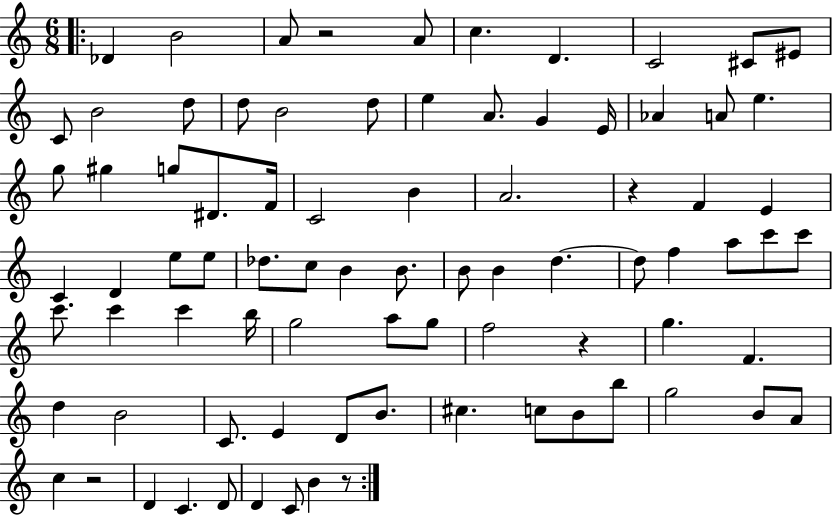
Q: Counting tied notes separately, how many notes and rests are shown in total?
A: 83